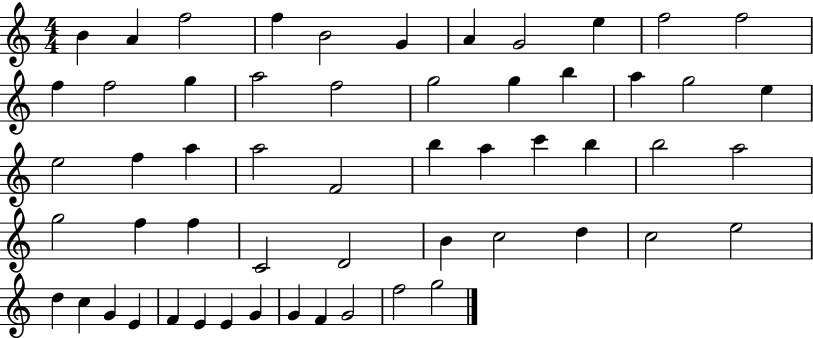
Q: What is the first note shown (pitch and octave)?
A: B4